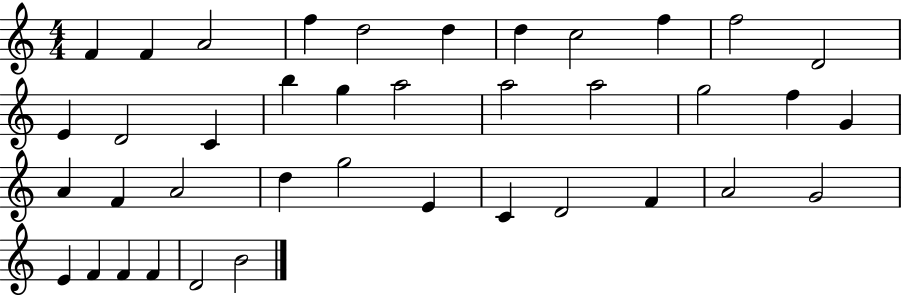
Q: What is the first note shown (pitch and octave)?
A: F4